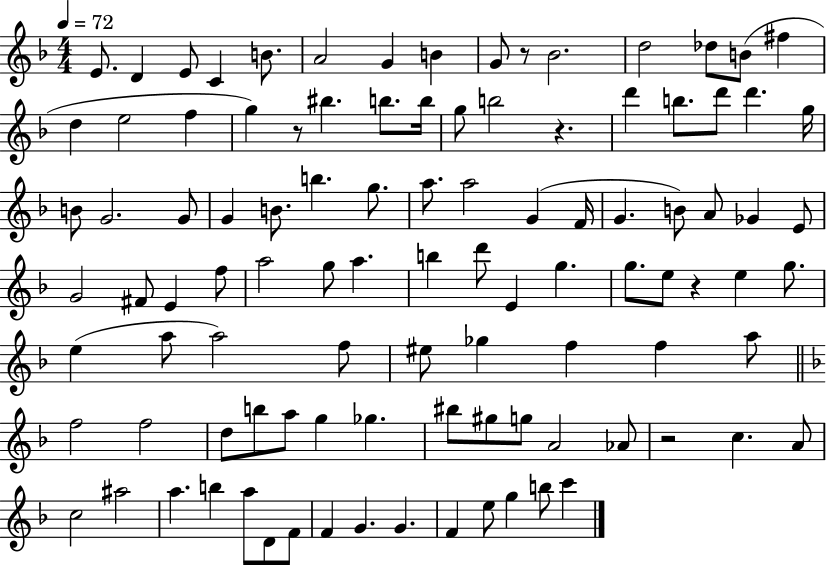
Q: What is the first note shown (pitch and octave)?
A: E4